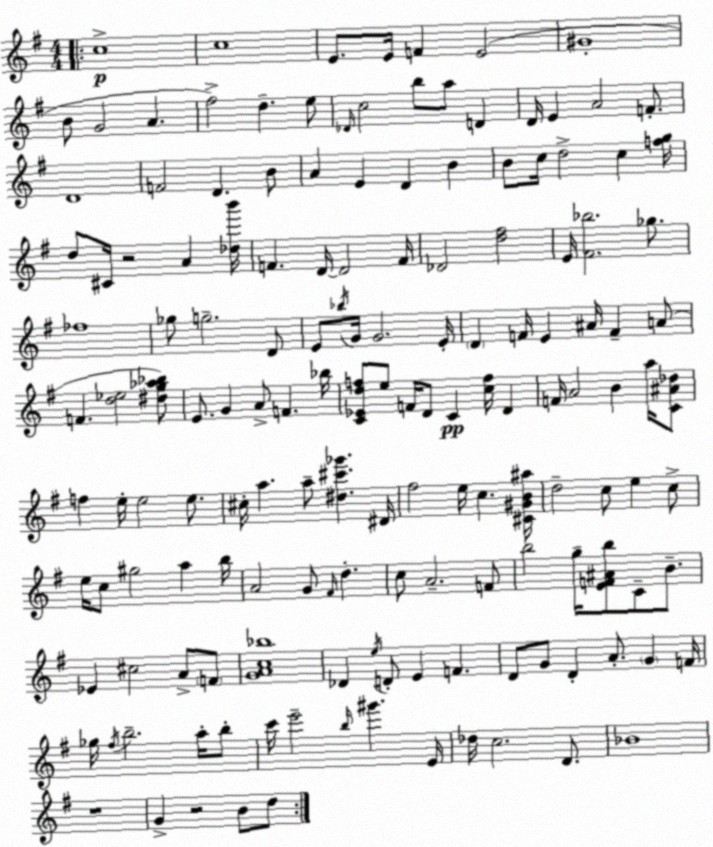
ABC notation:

X:1
T:
M:4/4
L:1/8
K:G
|: !p!!accent!c8 | c8 | E3/2 E/2 =F2 (E4 | .^G8 |
B G4 A3 | !accent!f4) !tenuto!d3 e | {_D/2} c4 b a =D2 | D/2 E2 A4 .=F3/2 |
D8 | =F4 D3 B | A2 E2 D2 B2 | B c/2 !accent!d4 c2 [=fg]/2 |
d ^C/2 z4 A2 [_db']/2 | =F3 D/2- D4 =F/2 | _D4 [=df]4 | E/2 [F_b]6 _g3/2 |
_f8 | _g !tenuto!=g6 D | E {/_b/2} G/2 G6 .E/2 | D2 =F/2 E2 ^A/2 !tenuto!=F2 (=A |
=F3 [d_e]4 [^dg_a_b]) | E3/2 G2 !accent!A =F3 _b/2 | [C_Ed=f] =e =F/2 D !pp!C2 [c=f]/2 D2 | =F/2 A4 B2 a/2 [C^A_d] |
=f2 .e/2 e4 e3/2 | .^c/2 a3 !tenuto!a [^d^c'_g']3 ^D/2 | f4 e/2 c3 [^C^GB^a]/2 | !tenuto!d4 c e2 !accent!c |
e/2 c ^g4 a2 b/2 | A4 G {F/2} .d3 | c !tenuto!A6 =F | b4 !tenuto!g/2 [E=F^Ab] !tenuto!C !tenuto!B3/2 |
_E2 ^c4 !accent!A =F | [GAc_b]8 | _D2 {/e/2} .=D E2 =F3 | D G .D2 .A3/2 G2 =F/2 |
_g/2 {/f/2} !tenuto!b6 .a/2 .b | c'/2 !tenuto!e'4 {b/2} ^g'3 E/2 | _d/2 c6 =D3/2 | _B8 |
z8 | !accent!G2 z4 B d :|